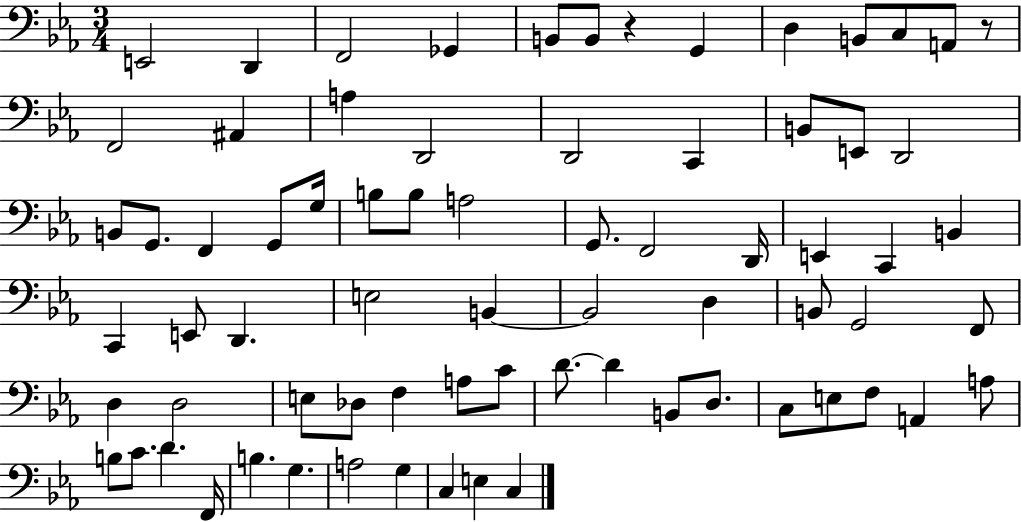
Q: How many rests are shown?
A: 2